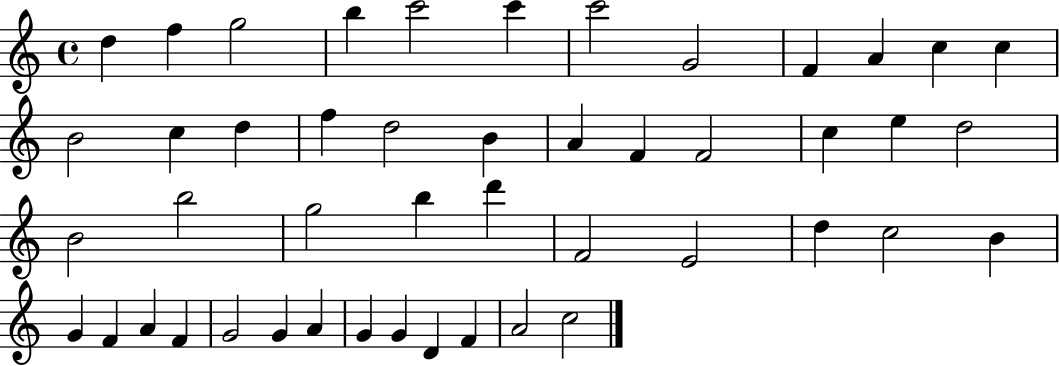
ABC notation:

X:1
T:
M:C
L:1/8
K:C
d2 f2 g4 | b2 c'4 c'2 | c'4 G4 | F2 A2 c2 c2 |
B4 c2 d2 | f2 d4 B2 | A2 F2 F4 | c2 e2 d4 |
B4 b4 | g4 b2 d'2 | F4 E4 | d2 c4 B2 |
G2 F2 A2 F2 | G4 G2 A2 | G2 G2 D2 F2 | A4 c4 |]